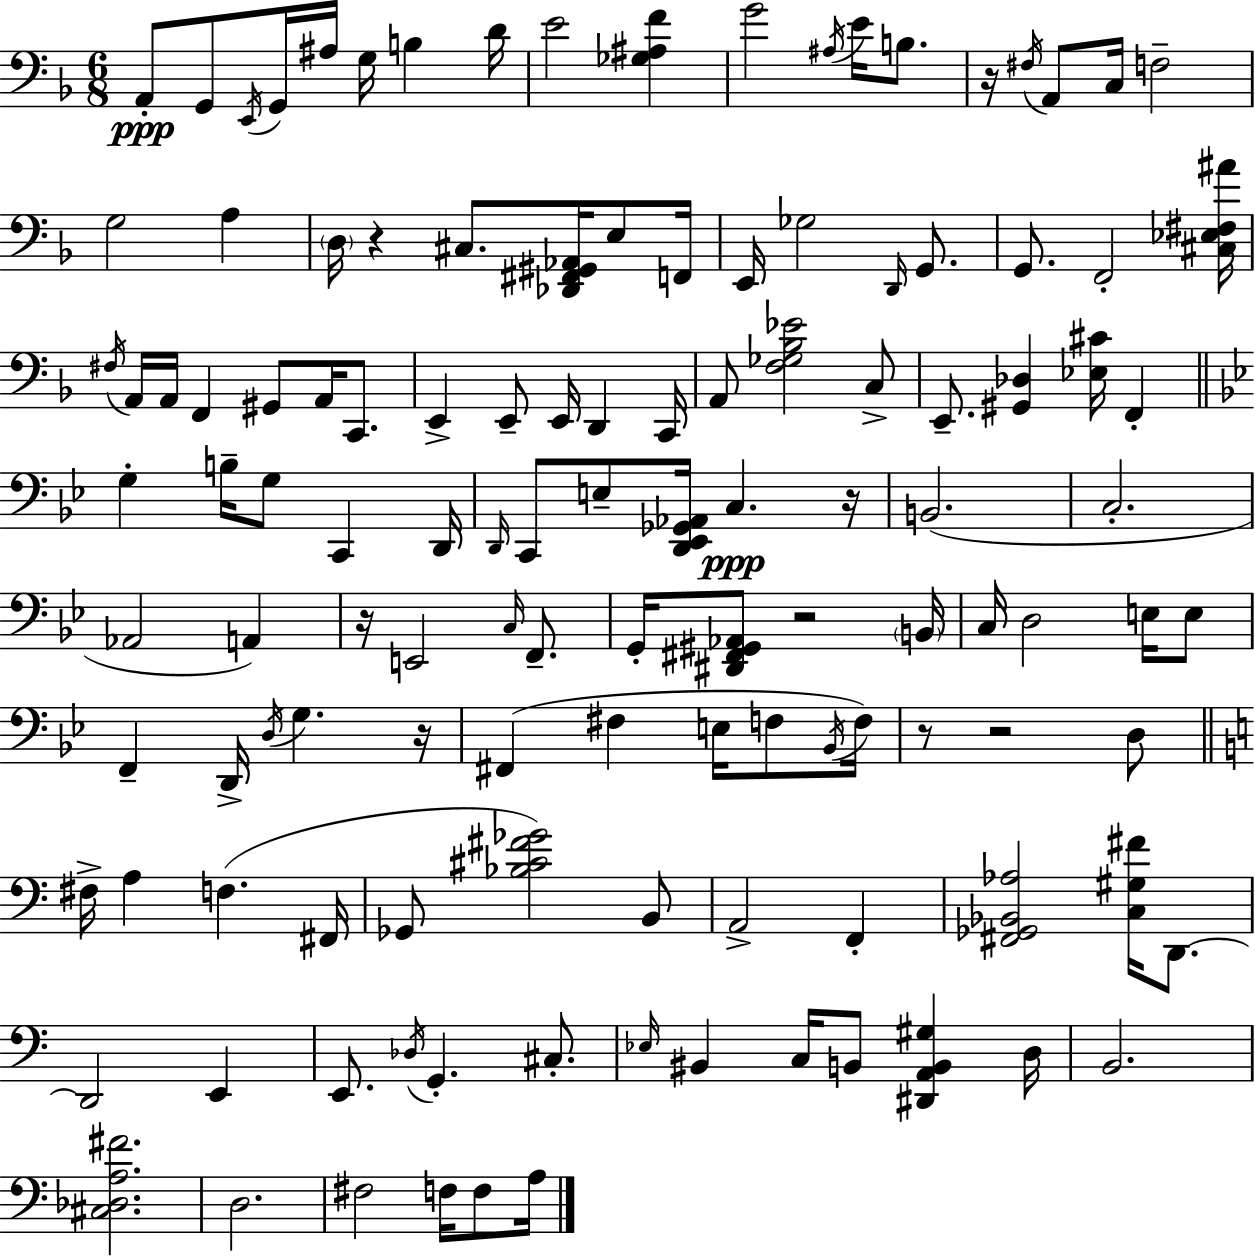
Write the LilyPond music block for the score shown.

{
  \clef bass
  \numericTimeSignature
  \time 6/8
  \key d \minor
  a,8-.\ppp g,8 \acciaccatura { e,16 } g,16 ais16 g16 b4 d'16 | e'2 <ges ais f'>4 | g'2 \acciaccatura { ais16 } e'16 b8. | r16 \acciaccatura { fis16 } a,8 c16 f2-- | \break g2 a4 | \parenthesize d16 r4 cis8. <des, fis, gis, aes,>16 e8 f,16 | e,16 ges2 \grace { d,16 } g,8. | g,8. f,2-. <cis ees fis ais'>16 | \break \acciaccatura { fis16 } a,16 a,16 f,4 gis,8 a,16 c,8. | e,4-> e,8-- e,16 d,4 c,16 | a,8 <f ges bes ees'>2 c8-> | e,8.-- <gis, des>4 <ees cis'>16 f,4-. | \break \bar "||" \break \key g \minor g4-. b16-- g8 c,4 d,16 | \grace { d,16 } c,8 e8-- <d, ees, ges, aes,>16 c4.\ppp r16 | b,2.( | c2.-. | \break aes,2 a,4) | r16 e,2 \grace { c16 } f,8.-- | g,16-. <dis, fis, gis, aes,>8 r2 \parenthesize b,16 | c16 d2 e16 e8 | \break f,4-- d,16-> \acciaccatura { d16 } g4. r16 | fis,4( fis4 e16 f8 \acciaccatura { bes,16 }) f16 | r8 r2 d8 | \bar "||" \break \key a \minor fis16-> a4 f4.( fis,16 | ges,8 <bes cis' fis' ges'>2) b,8 | a,2-> f,4-. | <fis, ges, bes, aes>2 <c gis fis'>16 d,8.~ | \break d,2 e,4 | e,8. \acciaccatura { des16 } g,4.-. cis8.-. | \grace { ees16 } bis,4 c16 b,8 <dis, a, b, gis>4 d16 | b,2. | \break <cis des a fis'>2. | d2. | fis2 f16 f8 a16 | \bar "|."
}